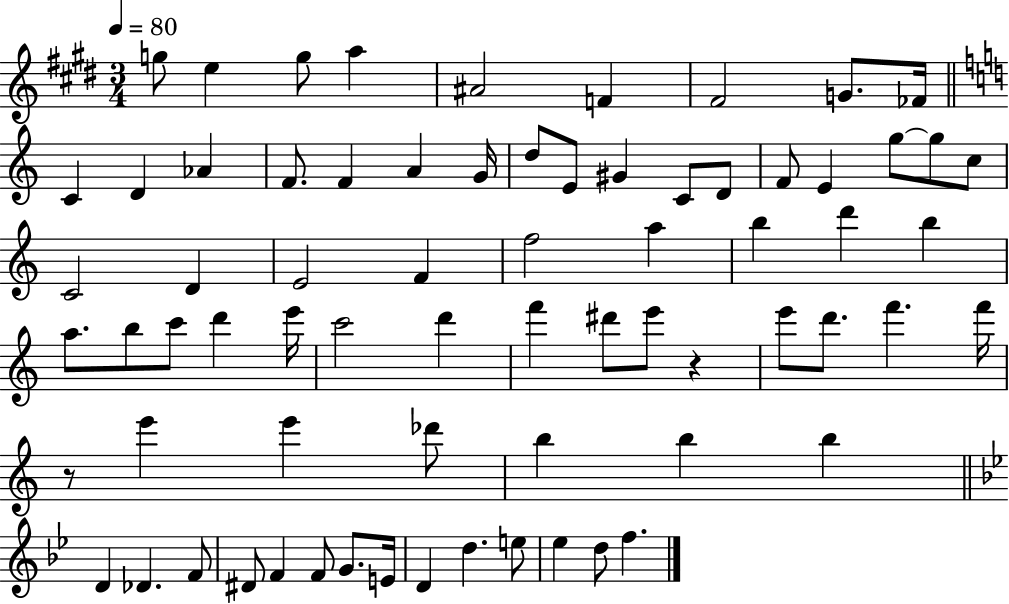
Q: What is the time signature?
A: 3/4